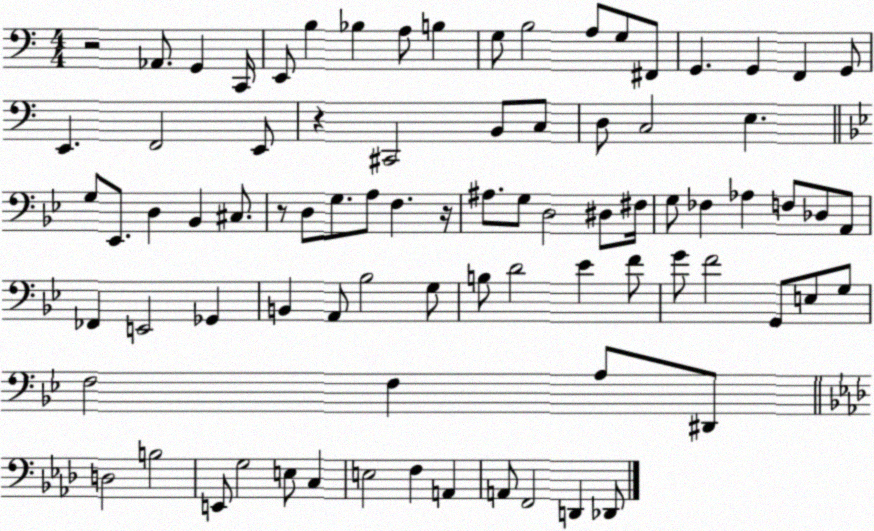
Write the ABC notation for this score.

X:1
T:
M:4/4
L:1/8
K:C clef=bass
z4 _A,,3/2 G,,2 C,,/2 | E,, B,2 _B,2 A, =B,2 | G, B,4 A, G, ^F,, | G,,3 G,,2 F,,2 G,, |
E,,3 F,,4 E,, | z2 ^C,,4 B,, =C, | D, C,4 E,3 ||
K:Bb clef=bass
G, E,,3/2 D,2 B,,2 ^C,3/2 | z D, G,3/2 A, F,3 z/2 | ^A,3/2 G, D,4 ^D, ^F,/2 | G, _F,2 _A,2 =F, _D, =A,, |
_F,,2 =E,,4 _G,,2 | =B,,2 A,, _B,4 G, | =B, D4 E2 F | G F4 G,, =E, G, |
F,4 F,2 A, ^D,, ||
K:Ab clef=bass
=D,4 =B,4 | =E,, G,4 =E, C,2 | =E,4 F,2 =A,,2 | =A,, F,,4 =D,,2 _D,, |]